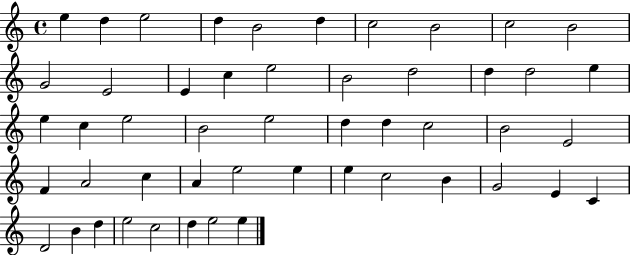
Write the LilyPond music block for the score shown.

{
  \clef treble
  \time 4/4
  \defaultTimeSignature
  \key c \major
  e''4 d''4 e''2 | d''4 b'2 d''4 | c''2 b'2 | c''2 b'2 | \break g'2 e'2 | e'4 c''4 e''2 | b'2 d''2 | d''4 d''2 e''4 | \break e''4 c''4 e''2 | b'2 e''2 | d''4 d''4 c''2 | b'2 e'2 | \break f'4 a'2 c''4 | a'4 e''2 e''4 | e''4 c''2 b'4 | g'2 e'4 c'4 | \break d'2 b'4 d''4 | e''2 c''2 | d''4 e''2 e''4 | \bar "|."
}